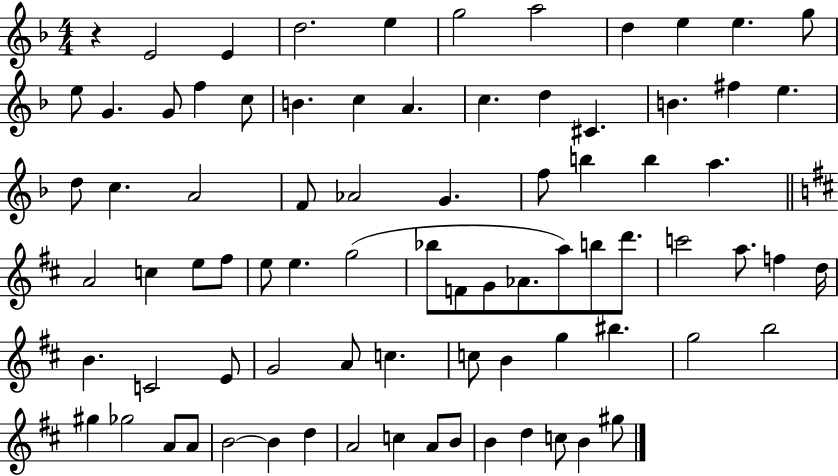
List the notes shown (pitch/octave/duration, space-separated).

R/q E4/h E4/q D5/h. E5/q G5/h A5/h D5/q E5/q E5/q. G5/e E5/e G4/q. G4/e F5/q C5/e B4/q. C5/q A4/q. C5/q. D5/q C#4/q. B4/q. F#5/q E5/q. D5/e C5/q. A4/h F4/e Ab4/h G4/q. F5/e B5/q B5/q A5/q. A4/h C5/q E5/e F#5/e E5/e E5/q. G5/h Bb5/e F4/e G4/e Ab4/e. A5/e B5/e D6/e. C6/h A5/e. F5/q D5/s B4/q. C4/h E4/e G4/h A4/e C5/q. C5/e B4/q G5/q B#5/q. G5/h B5/h G#5/q Gb5/h A4/e A4/e B4/h B4/q D5/q A4/h C5/q A4/e B4/e B4/q D5/q C5/e B4/q G#5/e